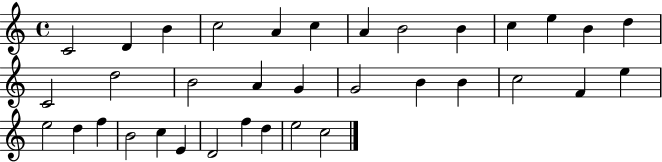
X:1
T:
M:C
L:1/8
K:C
C4 D2 B2 | c4 A2 c2 | A2 B4 B2 | c2 e2 B2 d2 |
C4 d4 | B4 A2 G2 | G4 B2 B2 | c4 F2 e2 |
e4 d2 f2 | B4 c2 E2 | D4 f2 d2 | e4 c4 |]